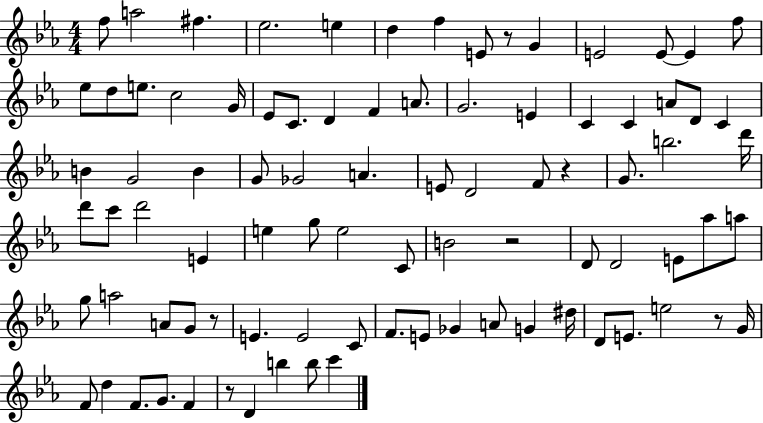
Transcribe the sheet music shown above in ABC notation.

X:1
T:
M:4/4
L:1/8
K:Eb
f =a4 ^f3 | e6 =e2 | d2 f2 =E z G2 | =E4 =E- =E2 f |
e d =e3/2 c4 G/2 | E C3/2 D2 F2 =A3/2 | G6 =E2 | C2 C2 =A D C2 |
=B2 G4 =B2 | G _G4 =A3 | =E D4 F z2 | G3/2 =b6 d'/2 |
d' c' d'4 =E2 | =e2 g =e4 C | =B4 z4 | D D4 =E a =a |
g =a4 =A G z | =E3 =E4 C | F3/2 =E _G2 =A =G2 ^d/2 | D =E3/2 =e4 z G/2 |
F d2 F3/2 G3/2 F2 | z D2 =b2 =b c'2 |]